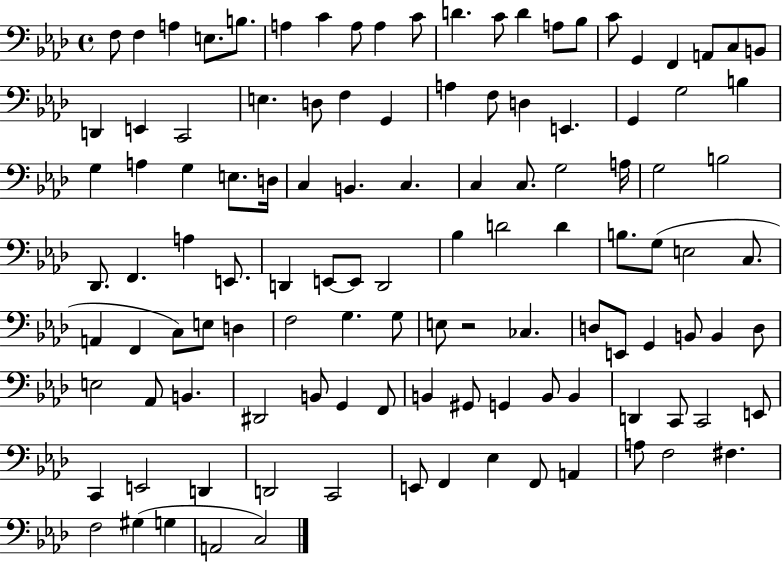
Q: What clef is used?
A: bass